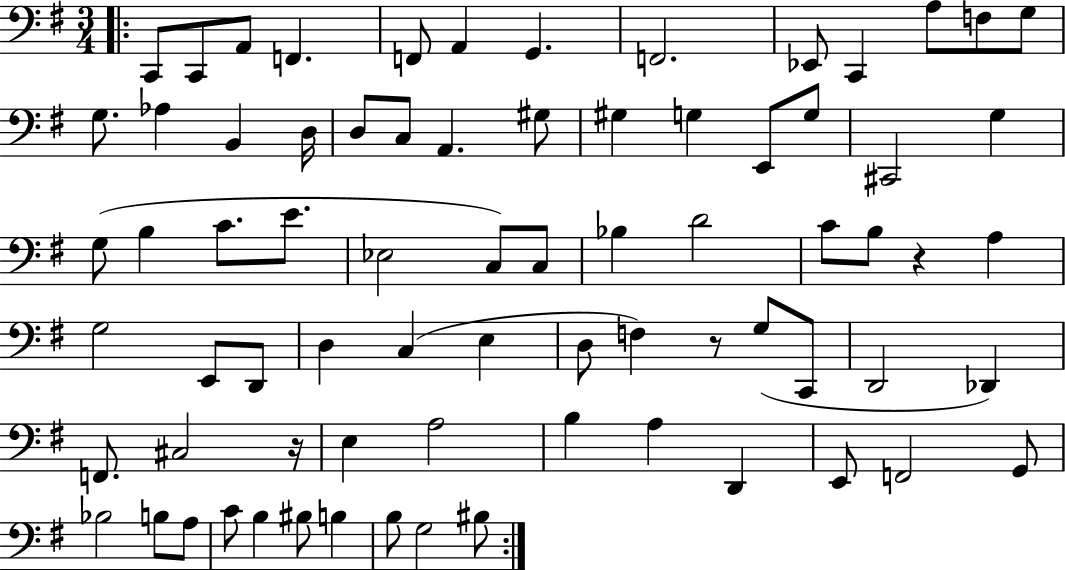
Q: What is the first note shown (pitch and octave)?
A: C2